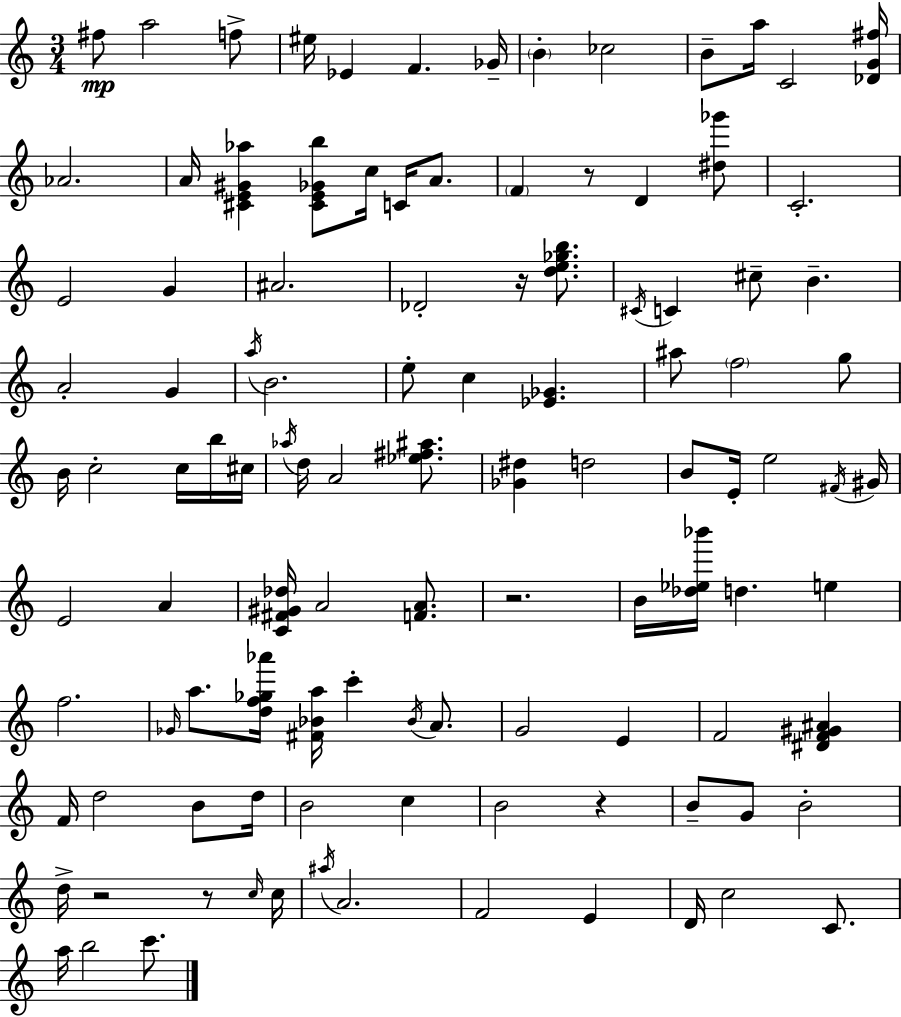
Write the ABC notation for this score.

X:1
T:
M:3/4
L:1/8
K:C
!mp!^f a4 !accent!=f | ^e/2 _E2 F3 !tenuto!_G/2 | .B2 _c4 | !tenuto!B a/2 C4 [_DG^f]/2 |
_A6 | A/2 [^CE^G_a]2 [^CE_Gb] =c/2 =C/2 =A3/2 | F2 z D2 [^d_g'] | .C6 |
E4 G2 | ^A6 | ._D4 z/2 [=de_gb]3/2 | {/^C/2} =C2 !tenuto!^c !tenuto!B3 |
.A4 G2 | {/a/2} B6 | .e c2 [_E_G]3 | ^a f4 g |
B/2 .c4 c/2 b/2 ^c/2 | {/_a/2} d/2 =A4 [_e^f^a]3/2 | [_G^d]2 =d4 | B .E/2 e4 {/^F/2} ^G/2 |
E4 A2 | [C^F^G_d]/2 A4 [=FA]3/2 | z6 | B/2 [_d_e_b']/2 =d3 =e2 |
f6 | {_G/2} a3/2 [df_g_a']/2 [^F_B=a]/2 .c'2 {/_B/2} =A3/2 | G4 E2 | F4 [^DF^G^A]2 |
F/2 d4 B d/2 | B4 c2 | B4 z2 | !tenuto!B G .B4 |
!accent!d/2 z4 z {c/2} c/2 | {/^a/2} =A6 | F4 E2 | D/2 c4 C3/2 |
a/2 b4 c'3/2 |]